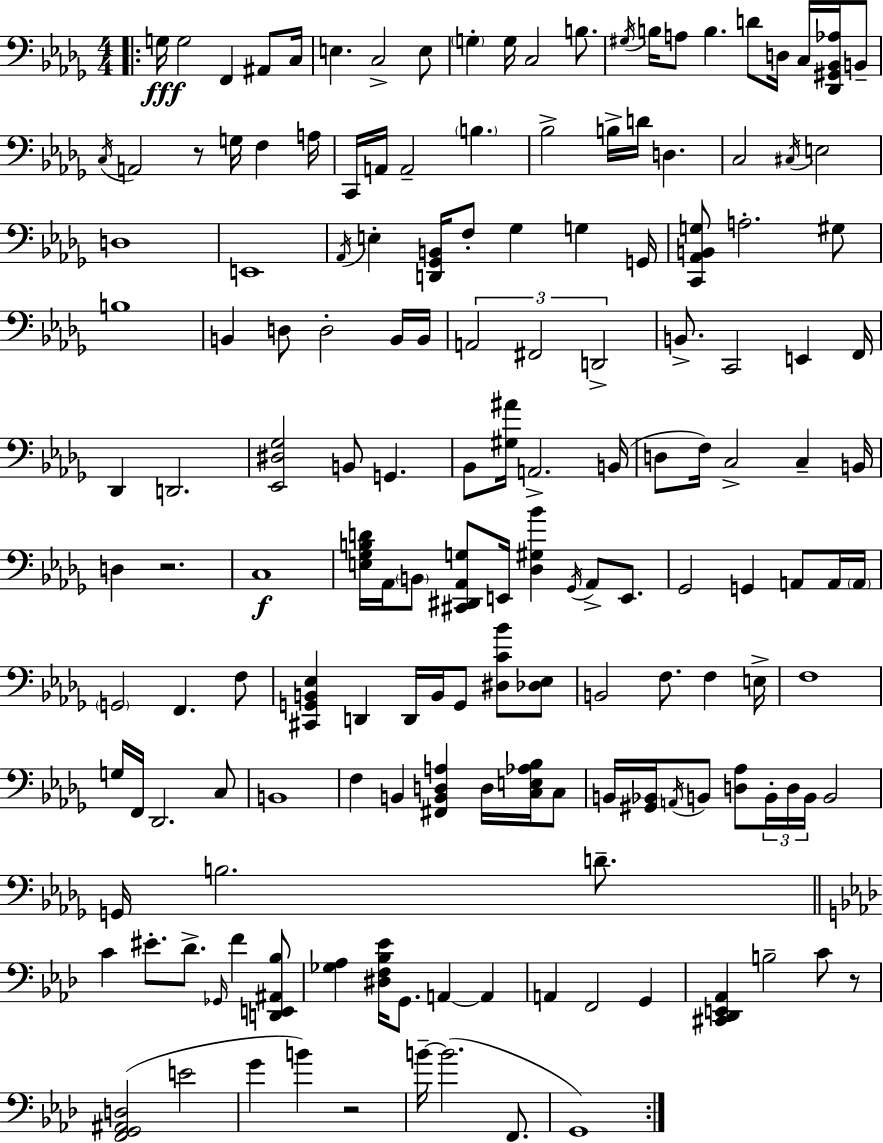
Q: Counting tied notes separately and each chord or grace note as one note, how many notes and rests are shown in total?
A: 159